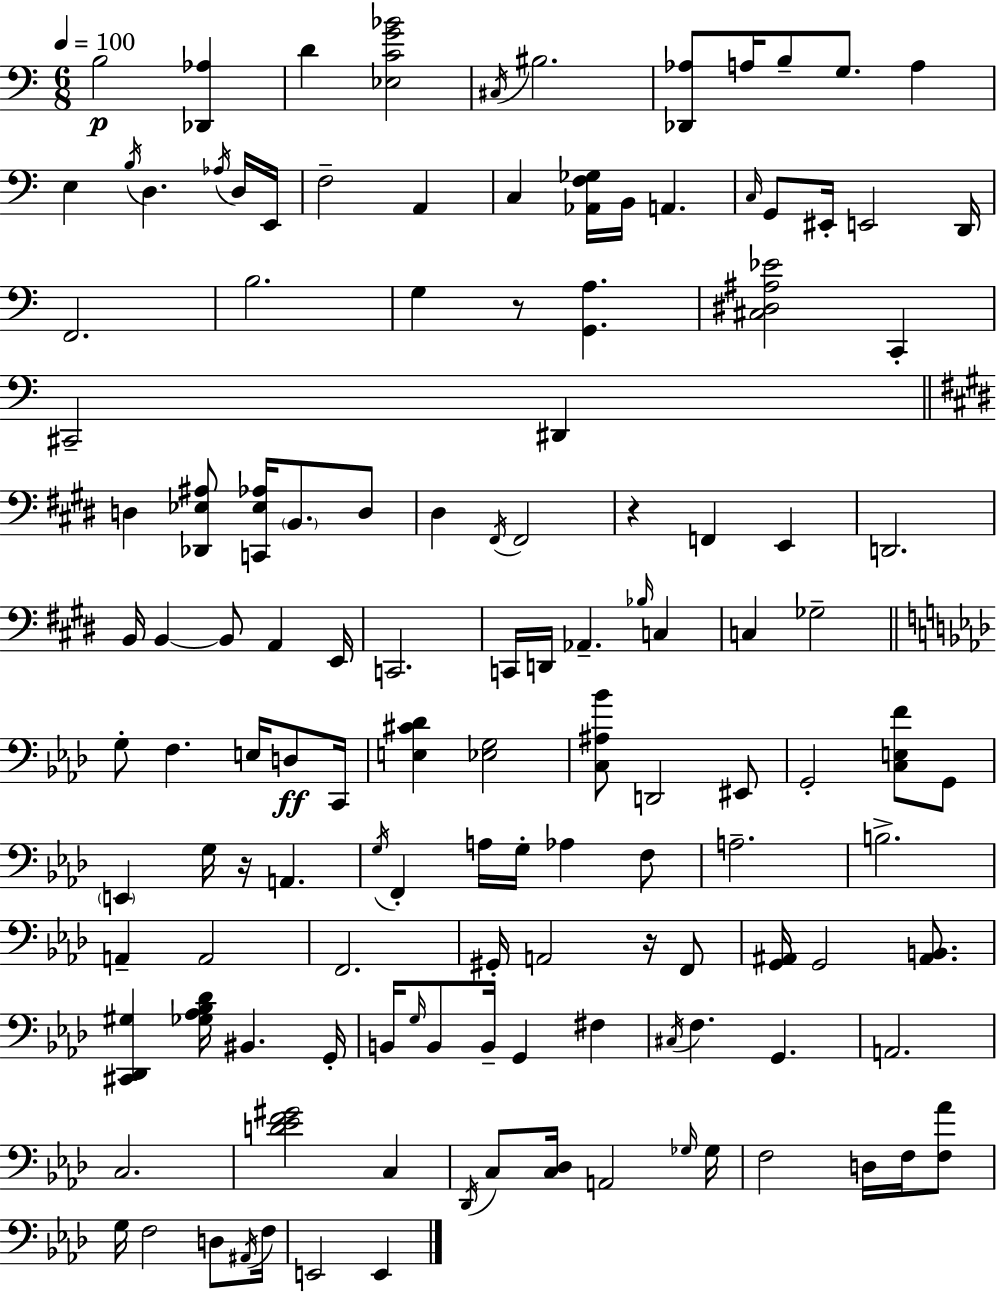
B3/h [Db2,Ab3]/q D4/q [Eb3,C4,G4,Bb4]/h {C#3/s} B#3/h. [Db2,Ab3]/e A3/s B3/e G3/e. A3/q E3/q {B3/s} D3/q. {Ab3/s} D3/s E2/s F3/h A2/q C3/q [Ab2,F3,Gb3]/s B2/s A2/q. {C3/s} G2/e E#2/s E2/h D2/s F2/h. B3/h. G3/q R/e [G2,A3]/q. [C#3,D#3,A#3,Eb4]/h C2/q C#2/h D#2/q D3/q [Db2,Eb3,A#3]/e [C2,Eb3,Ab3]/s B2/e. D3/e D#3/q {F#2/s} F#2/h R/q F2/q E2/q D2/h. B2/s B2/q B2/e A2/q E2/s C2/h. C2/s D2/s Ab2/q. {Bb3/s} C3/q C3/q Gb3/h G3/e F3/q. E3/s D3/e C2/s [E3,C#4,Db4]/q [Eb3,G3]/h [C3,A#3,Bb4]/e D2/h E#2/e G2/h [C3,E3,F4]/e G2/e E2/q G3/s R/s A2/q. {G3/s} F2/q A3/s G3/s Ab3/q F3/e A3/h. B3/h. A2/q A2/h F2/h. G#2/s A2/h R/s F2/e [G2,A#2]/s G2/h [A#2,B2]/e. [C#2,Db2,G#3]/q [Gb3,Ab3,Bb3,Db4]/s B#2/q. G2/s B2/s {G3/s} B2/e B2/s G2/q F#3/q {C#3/s} F3/q. G2/q. A2/h. C3/h. [D4,Eb4,F4,G#4]/h C3/q {Db2/s} C3/e [C3,Db3]/s A2/h {Gb3/s} Gb3/s F3/h D3/s F3/s [F3,Ab4]/e G3/s F3/h D3/e {A#2/s} F3/s E2/h E2/q